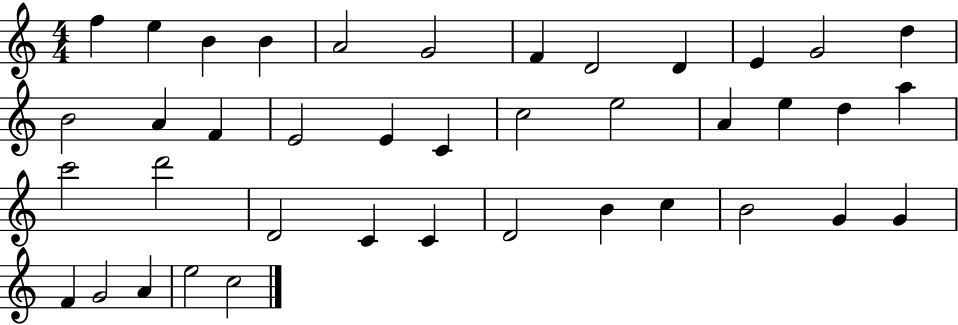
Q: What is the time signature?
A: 4/4